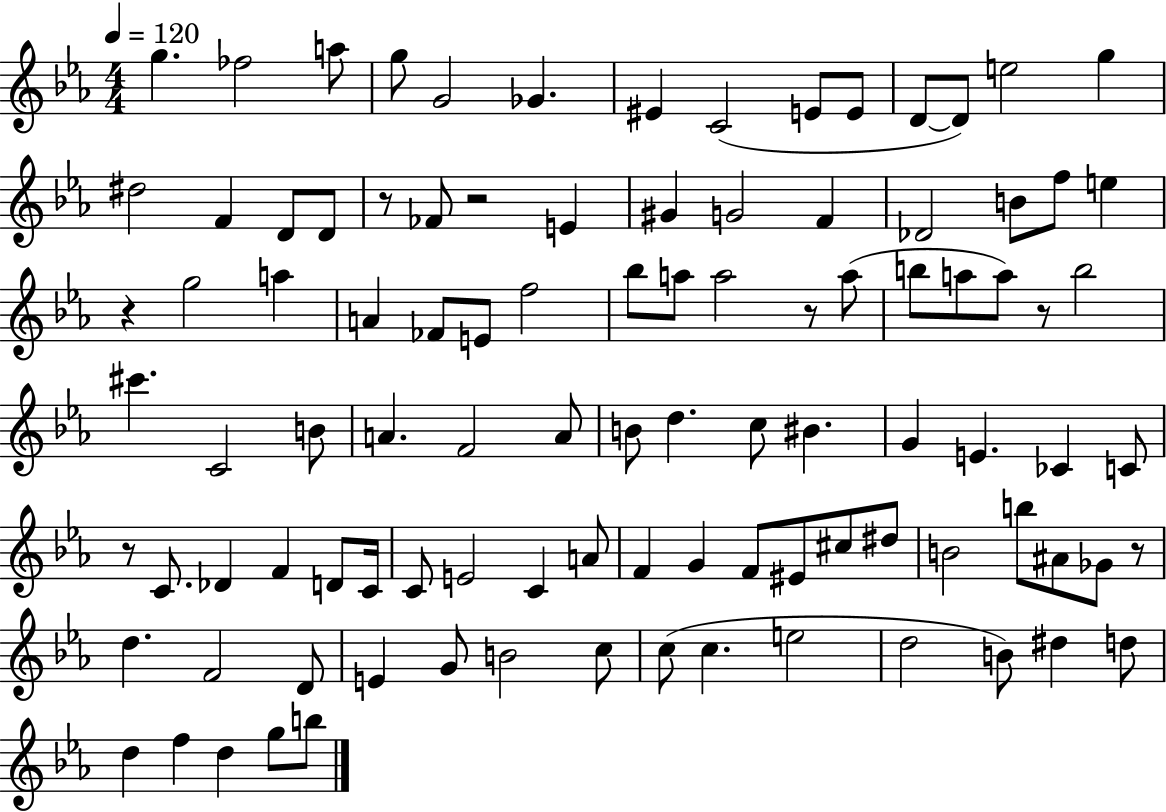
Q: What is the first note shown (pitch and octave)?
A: G5